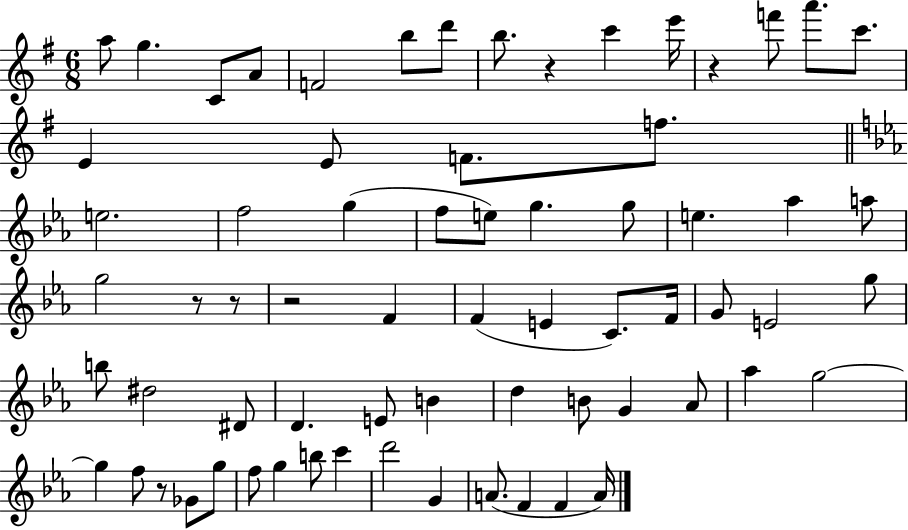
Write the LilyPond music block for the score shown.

{
  \clef treble
  \numericTimeSignature
  \time 6/8
  \key g \major
  a''8 g''4. c'8 a'8 | f'2 b''8 d'''8 | b''8. r4 c'''4 e'''16 | r4 f'''8 a'''8. c'''8. | \break e'4 e'8 f'8. f''8. | \bar "||" \break \key c \minor e''2. | f''2 g''4( | f''8 e''8) g''4. g''8 | e''4. aes''4 a''8 | \break g''2 r8 r8 | r2 f'4 | f'4( e'4 c'8.) f'16 | g'8 e'2 g''8 | \break b''8 dis''2 dis'8 | d'4. e'8 b'4 | d''4 b'8 g'4 aes'8 | aes''4 g''2~ | \break g''4 f''8 r8 ges'8 g''8 | f''8 g''4 b''8 c'''4 | d'''2 g'4 | a'8.( f'4 f'4 a'16) | \break \bar "|."
}